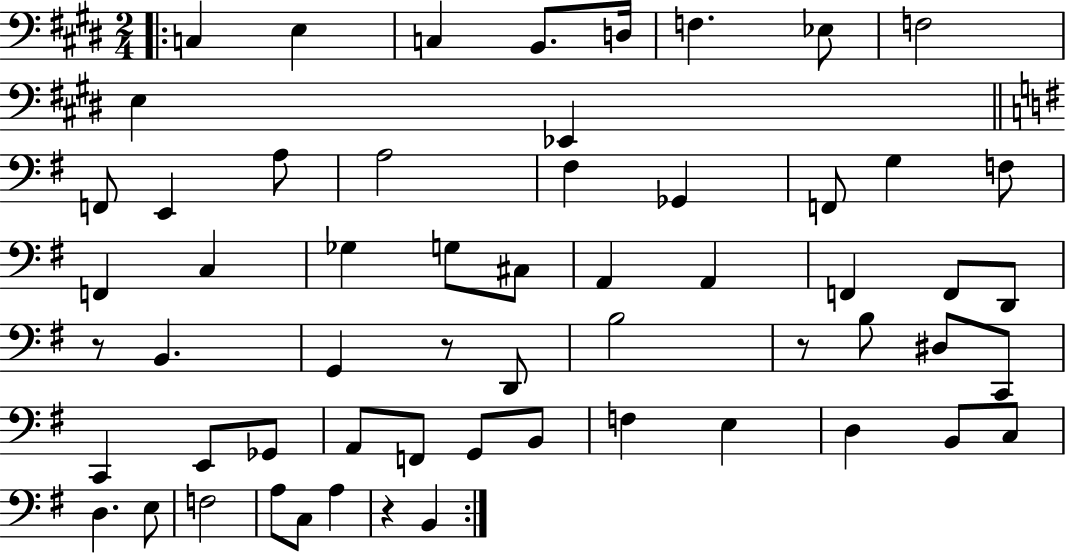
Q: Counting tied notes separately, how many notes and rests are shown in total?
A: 59